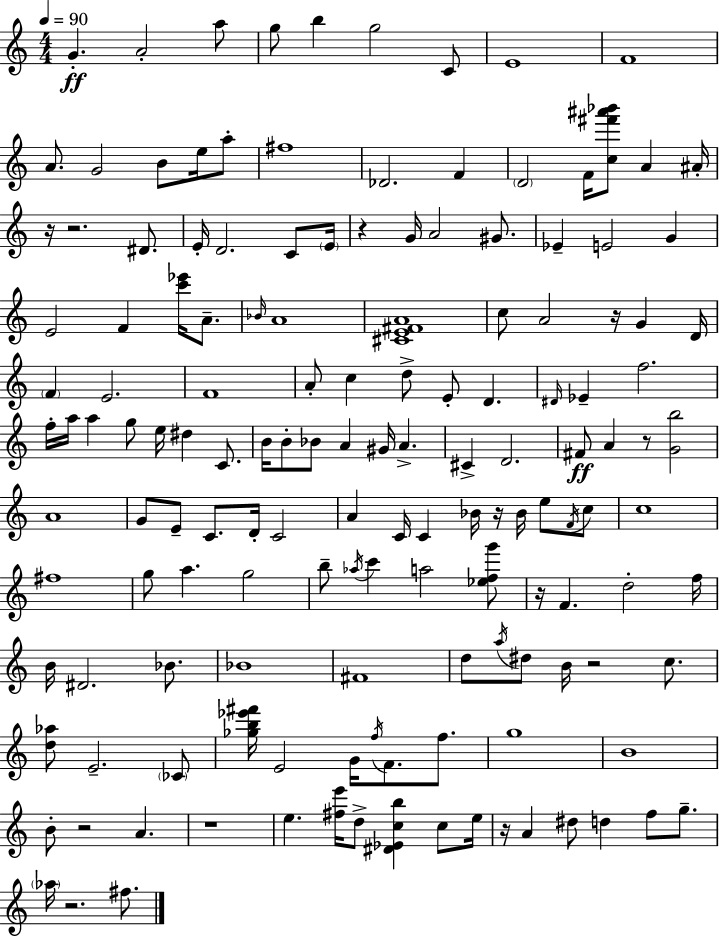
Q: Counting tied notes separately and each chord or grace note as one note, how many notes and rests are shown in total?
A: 148